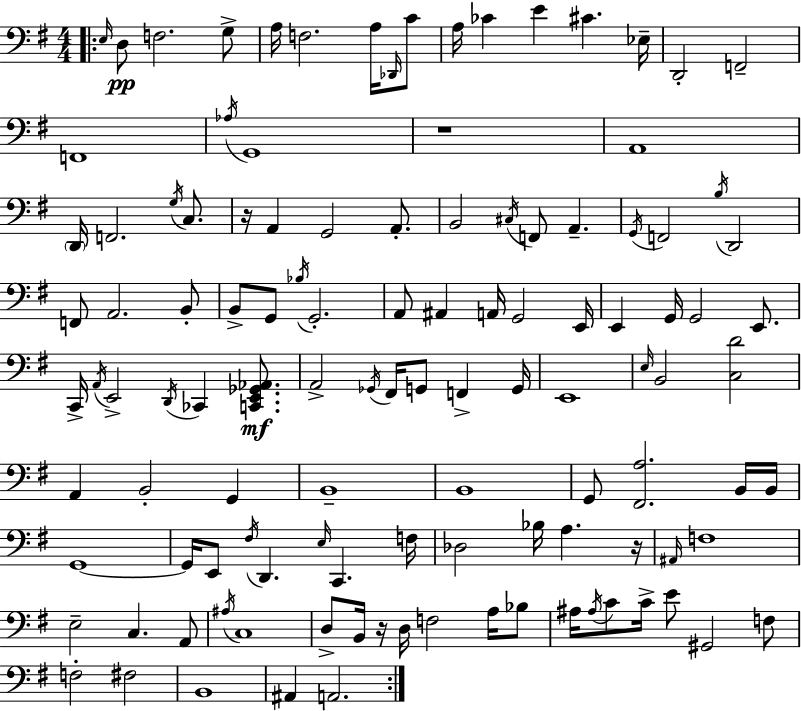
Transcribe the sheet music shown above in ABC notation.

X:1
T:
M:4/4
L:1/8
K:Em clef=bass
|: {E,/2} !pp!D, =F,6 !accent!G, | A,/2 =F,6 A,/2 {_D,,/2} C | A,/2 _C2 E2 ^C3 !tenuto!_E,/2 | .D,,4 !tenuto!=F,,4 |
=F,,8 | {/_A,/2} G,,8 | z8 | A,,8 |
D,,/2 =F,,6 {/G,/2} C,3/2 | z/2 A,,2 G,,4 .A,,3/2 | B,,4 {/^C,/2} =F,, !tenuto!A,,3 | {/G,,/2} =F,,4 {/B,/2} D,,4 |
=F,, A,,6 .B,, | !accent!B,, G,, {/_B,/2} .G,,6 | A,, ^A,,2 =A,,/2 G,,4 E,,/2 | E,,2 G,,/2 G,,4 E,,3/2 |
!accent!C,,/2 {/A,,/2} !accent!E,,4 {/D,,/2} _C,,2 !mf![=C,,E,,_G,,_A,,]3/2 | !accent!A,,4 {/_G,,/2} F,,/2 =G,, !accent!=F,,2 =G,,/2 | E,,8 | {E,/2} B,,4 [C,D]4 |
A,,2 .B,,4 G,,2 | !tenuto!B,,8 | B,,8 | G,, [F,,A,]6 B,,/2 B,,/2 |
G,,8- | G,,/2 E,, {/F,/2} D,,3 {E,/2} C,,3 =F,/2 | _D,4 _B,/2 A,3 z/2 | {^A,,/2} =F,8 |
!tenuto!E,4 C,3 A,, | {/^A,/2} C,8 | !accent!D, B,,/2 z/2 D,/2 =F,4 A,/2 _B, | ^A,/2 {/^A,/2} C !accent!C/2 E ^G,,4 =F, |
.=F,4 ^F,4 | B,,8 | ^A,,2 =A,,6 :|